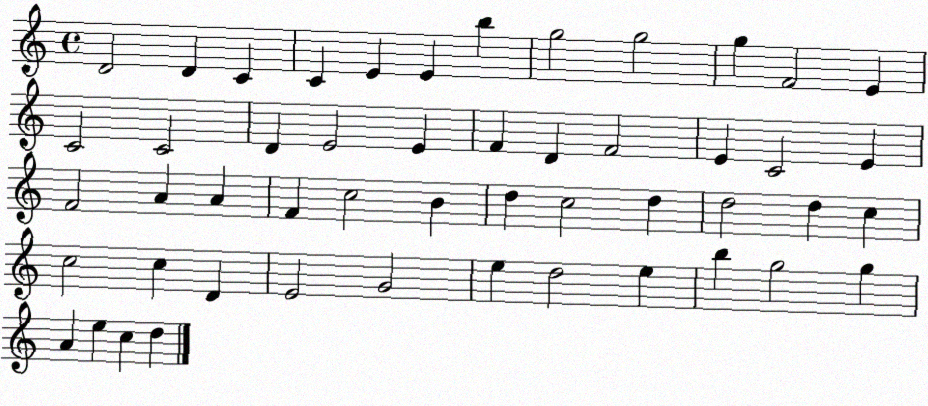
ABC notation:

X:1
T:
M:C
L:1/8
K:C
D4 D2 C2 | C2 E2 E2 b2 | g4 g4 | g2 F4 E2 |
C4 C4 | D2 E4 E2 | F2 D2 F4 | E2 C4 E2 |
F4 A2 A2 | F2 c4 B2 | d2 c4 d2 | d4 d2 c2 |
c4 c2 D2 | E4 G4 | e2 d4 e2 | b2 g4 g2 |
A2 e2 c2 d2 |]